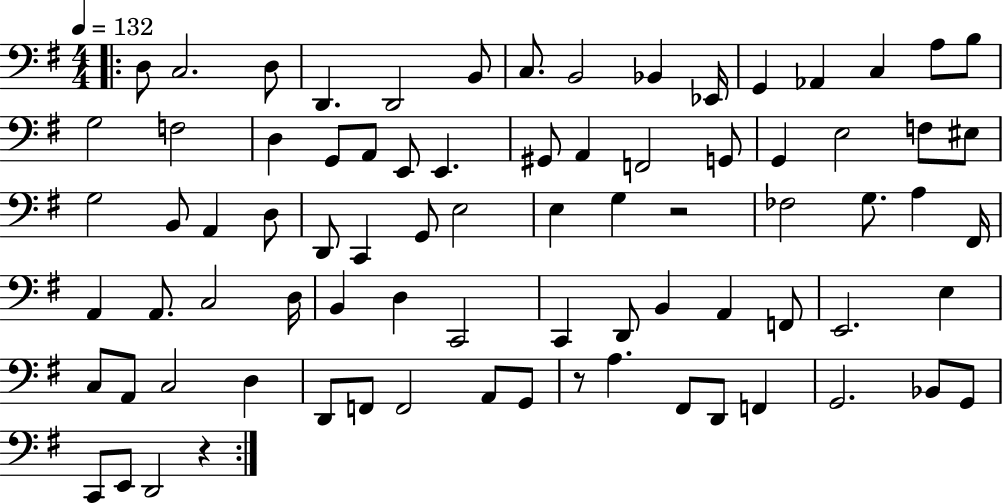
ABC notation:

X:1
T:
M:4/4
L:1/8
Q:1/4=132
K:G clef=bass
|: D, C,6 D, | D,,3 D,,4 B,, | C,3/2 B,,4 _B,,2 _E,,/2 | G,,2 _A,,2 C,2 =A, B, |
G,4 =F,4 | D,2 G,, A,, E,, E,,3 | ^G,, A,,2 =F,,4 =G,, | G,,2 E,4 =F, ^E, |
G,4 B,, A,,2 D, | D,, C,,2 G,, E,4 | E,2 G,2 z4 | _F,4 G,3/2 A,2 ^F,,/2 |
A,,2 A,,3/2 C,4 D,/2 | B,,2 D,2 C,,4 | C,,2 D,, B,,2 A,,2 =F,, | E,,6 E,2 |
C, A,, C,4 D,2 | D,, =F,, =F,,4 A,, G,, | z A,3 F,, D,, =F,,2 | G,,6 _B,, G,, |
C,, E,, D,,4 z2 :|